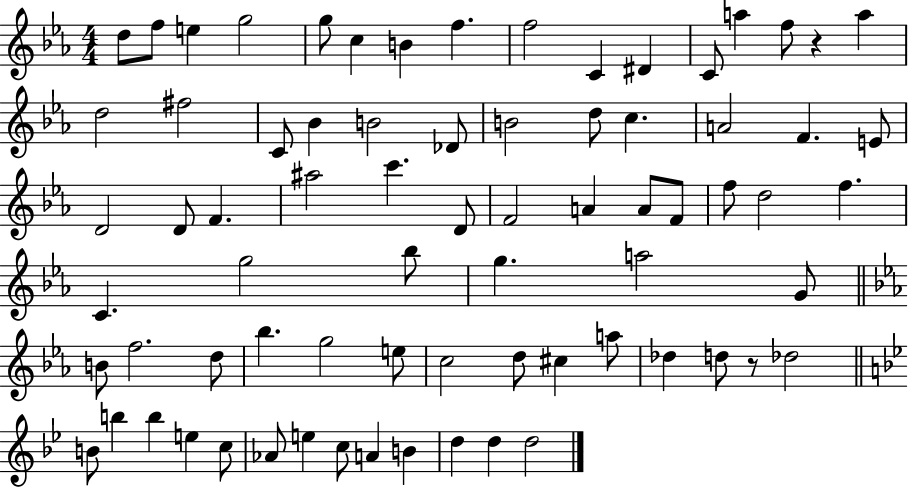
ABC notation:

X:1
T:
M:4/4
L:1/8
K:Eb
d f =e2 g4 | g c2 =B2 f3 | f4 C2 ^D2 | C =a2 f z2 =a2 |
d4 ^f4 | C B2 =B4 _D | =B4 d c3 | =A4 F3 =E |
D4 D F3 | ^a4 c'3 D | F4 =A2 =A F | f d4 f3 |
C3 g4 b | g3 =a4 G ||
K:Eb
=B f6 d | b3 g4 =e | c4 d ^c2 =a | _d2 =d z _d4 ||
K:Bb
=B =b2 =b2 =e2 c | _A =e2 c =A2 =B2 | d2 d2 d4 |]